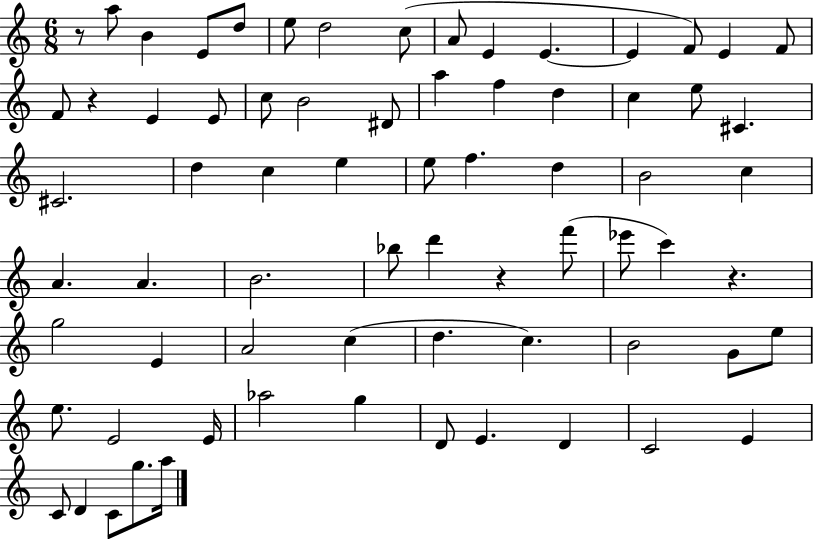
{
  \clef treble
  \numericTimeSignature
  \time 6/8
  \key c \major
  r8 a''8 b'4 e'8 d''8 | e''8 d''2 c''8( | a'8 e'4 e'4.~ | e'4 f'8) e'4 f'8 | \break f'8 r4 e'4 e'8 | c''8 b'2 dis'8 | a''4 f''4 d''4 | c''4 e''8 cis'4. | \break cis'2. | d''4 c''4 e''4 | e''8 f''4. d''4 | b'2 c''4 | \break a'4. a'4. | b'2. | bes''8 d'''4 r4 f'''8( | ees'''8 c'''4) r4. | \break g''2 e'4 | a'2 c''4( | d''4. c''4.) | b'2 g'8 e''8 | \break e''8. e'2 e'16 | aes''2 g''4 | d'8 e'4. d'4 | c'2 e'4 | \break c'8 d'4 c'8 g''8. a''16 | \bar "|."
}